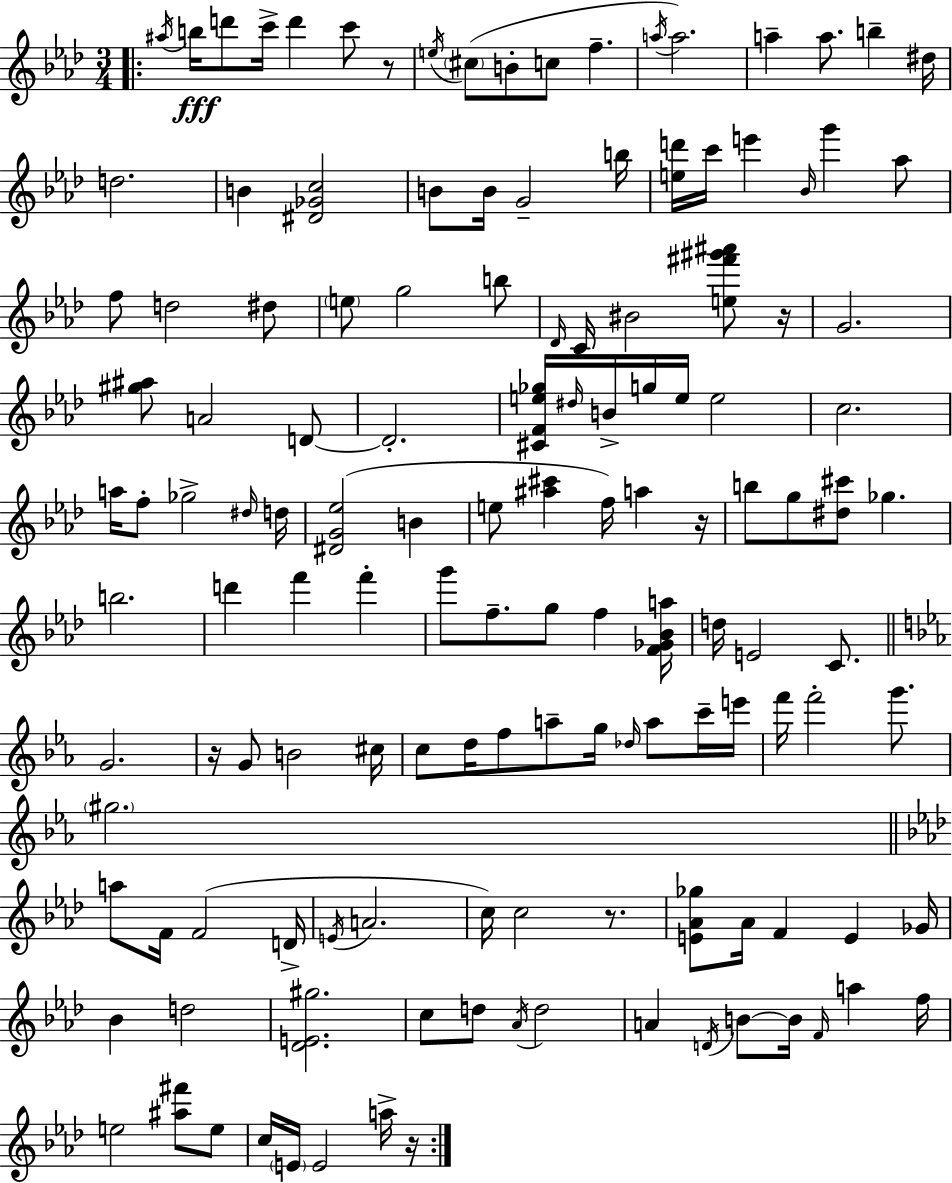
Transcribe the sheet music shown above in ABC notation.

X:1
T:
M:3/4
L:1/8
K:Ab
|: {/^a/2} !fff!=b/2 =d' !accent!c'/2 =d'2 c' z | {/=e/2} (^c .=B =c !tenuto!f3 | {/=a/2} =a6) | !tenuto!=a2 =a3/2 !tenuto!=b2 ^d/2 |
=d6 | =B2 [^D_Gc]4 | =B =B/2 !tenuto!G4 =b/2 | [=e=d']/2 c'/2 =e'2 {B/2} g'2 a |
f =d4 ^d | =e g4 =b | {D/2} C/2 ^B4 [=e^f'^g'^a'] z/2 | G6 |
[^g^a] =A4 =D- | .=D6 | [^CF=e_g]/2 {^d/2} !accent!=B/2 =g/2 =e/2 =e4 | c6 |
=a/2 .f !accent!_g4 {^d/2} =d/2 | ([^DGe]4 =B2 | =e [^a^c']2 f/2) =a2 z/2 | =b g [^d^c'] _g3 |
=b6 | =d'2 f'2 .f'2 | g' !tenuto!f3/2 g f2 [F_GB=a]/2 | =d/2 =E4 C3/2 ||
K:Cm
G6 | z/2 G =B4 ^c/2 | c d/2 f !tenuto!=a g/2 {_d/2} =a !tenuto!c'/2 =e'/2 | f'/2 .f'4 g'3/2 |
^g6 ||
K:Ab
=a F/2 (F4 !accent!=D/2 | {/=E/2} =A6 | c/2) c4 z3/2 | [=EA_g] A/2 F2 =E2 _G/2 |
B2 =d4 | [D=E^g]6 | c =d {/A/2} =d4 | =A2 {/=D/2} =B- =B/2 {F/2} =a2 f/2 |
=e4 [^a^f'] =e | c/2 =E/2 =E4 !accent!=a/2 z/2 :|